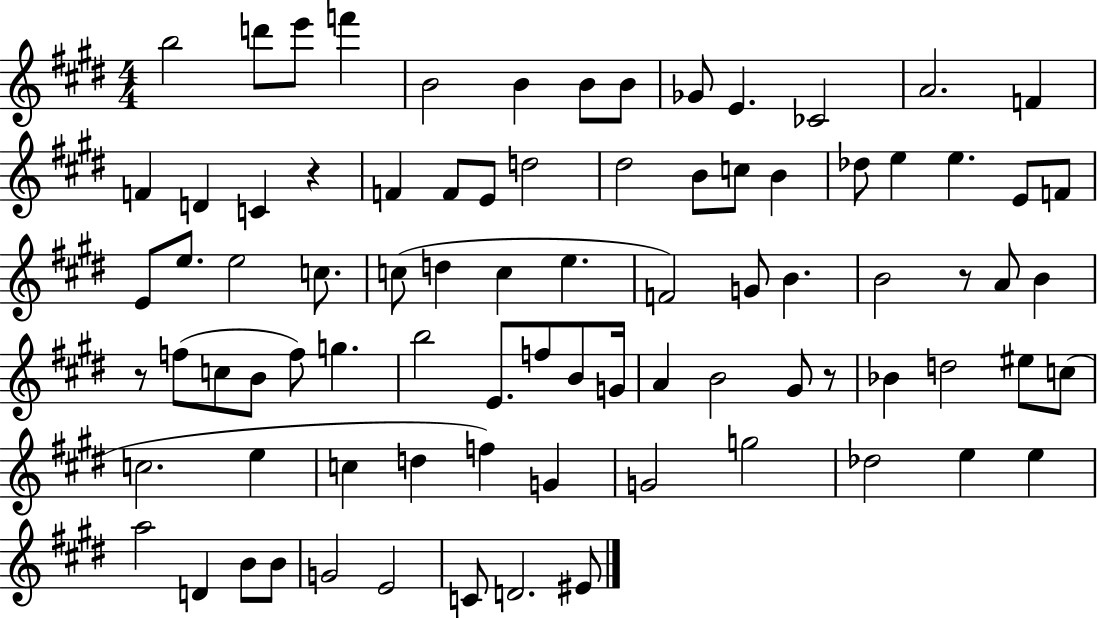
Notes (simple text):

B5/h D6/e E6/e F6/q B4/h B4/q B4/e B4/e Gb4/e E4/q. Cb4/h A4/h. F4/q F4/q D4/q C4/q R/q F4/q F4/e E4/e D5/h D#5/h B4/e C5/e B4/q Db5/e E5/q E5/q. E4/e F4/e E4/e E5/e. E5/h C5/e. C5/e D5/q C5/q E5/q. F4/h G4/e B4/q. B4/h R/e A4/e B4/q R/e F5/e C5/e B4/e F5/e G5/q. B5/h E4/e. F5/e B4/e G4/s A4/q B4/h G#4/e R/e Bb4/q D5/h E#5/e C5/e C5/h. E5/q C5/q D5/q F5/q G4/q G4/h G5/h Db5/h E5/q E5/q A5/h D4/q B4/e B4/e G4/h E4/h C4/e D4/h. E#4/e